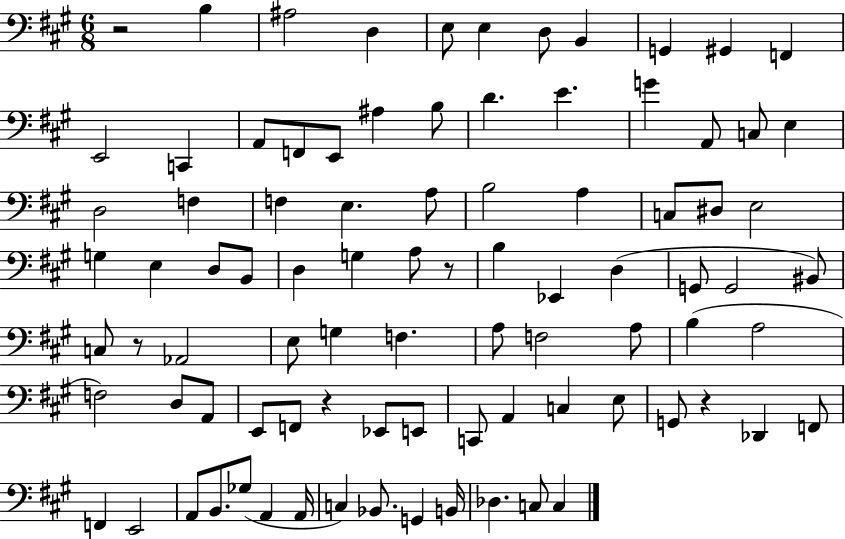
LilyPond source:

{
  \clef bass
  \numericTimeSignature
  \time 6/8
  \key a \major
  r2 b4 | ais2 d4 | e8 e4 d8 b,4 | g,4 gis,4 f,4 | \break e,2 c,4 | a,8 f,8 e,8 ais4 b8 | d'4. e'4. | g'4 a,8 c8 e4 | \break d2 f4 | f4 e4. a8 | b2 a4 | c8 dis8 e2 | \break g4 e4 d8 b,8 | d4 g4 a8 r8 | b4 ees,4 d4( | g,8 g,2 bis,8) | \break c8 r8 aes,2 | e8 g4 f4. | a8 f2 a8 | b4( a2 | \break f2) d8 a,8 | e,8 f,8 r4 ees,8 e,8 | c,8 a,4 c4 e8 | g,8 r4 des,4 f,8 | \break f,4 e,2 | a,8 b,8. ges8( a,4 a,16 | c4) bes,8. g,4 b,16 | des4. c8 c4 | \break \bar "|."
}